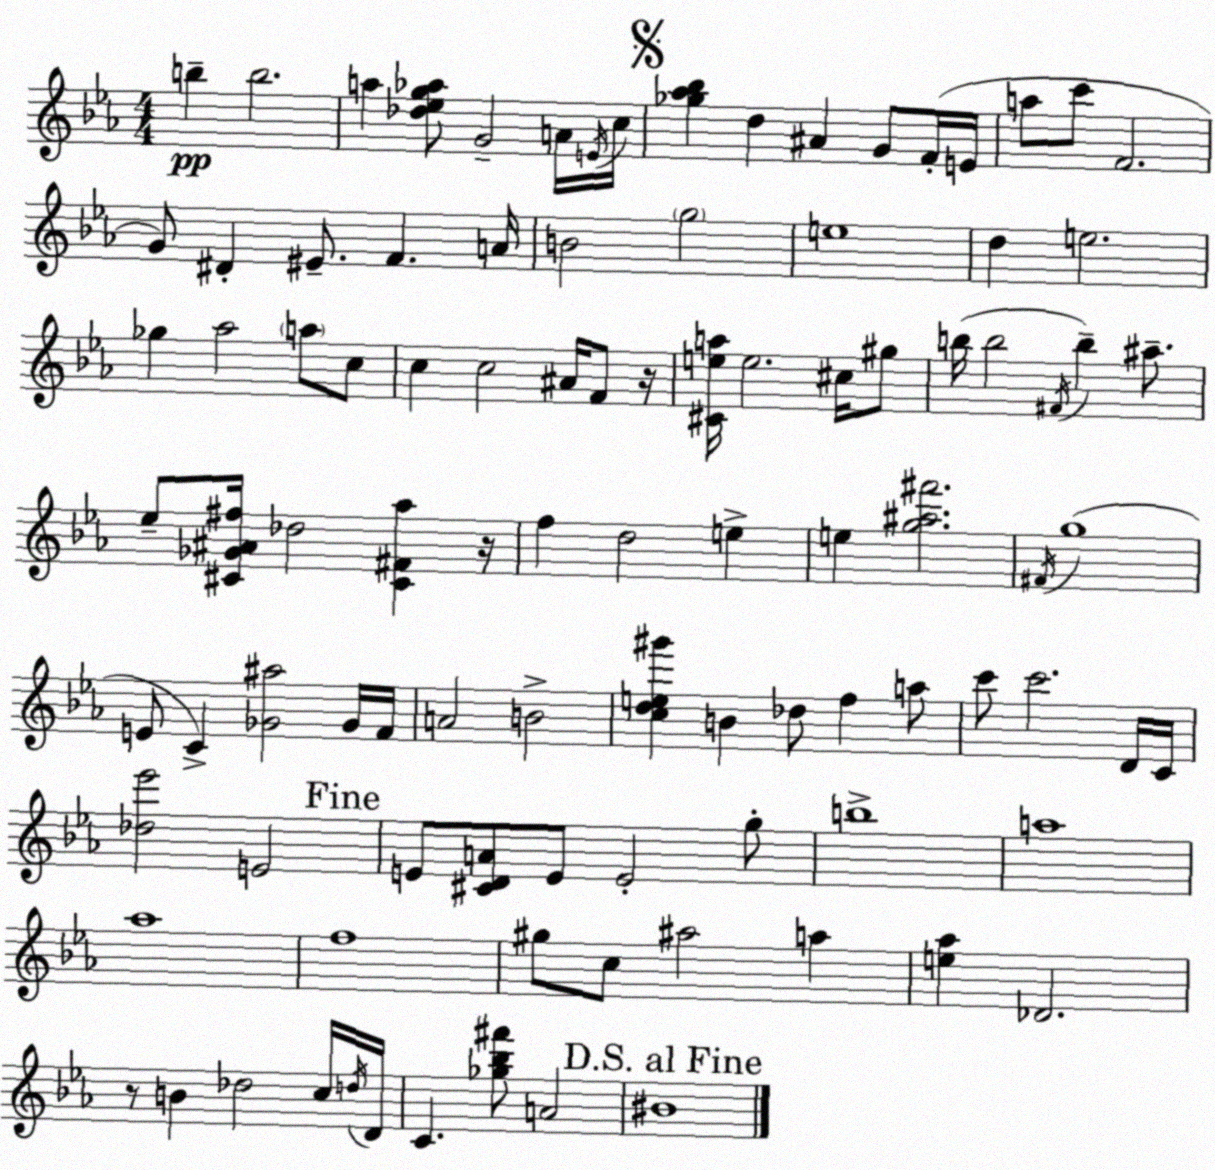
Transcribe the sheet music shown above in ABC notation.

X:1
T:
M:4/4
L:1/8
K:Eb
!pp!!tenuto!=b2 =b6 | =a2 [_deg_a] !tenuto!G4 =A/2 {/=E/2} c/2 !segno!| [_gab]2 d2 ^A2 =G (.F/2 =E/2 | =a c' F6 |
G) .^D2 !tenuto!^E3/2 F3 =A/2 | =B4 g4 | =e8 | d2 =e6 |
_g2 a4 =a c | c2 c4 ^A/2 F z/2 | [^C=e=a]/2 =e6 ^c/2 ^g | (=b/2 =b4 {/^F/2} !tenuto!=b2) !tenuto!^a3/2 |
!tenuto!e [^C_G^A^f]/2 _d4 [^C^F_a]2 z/2 | f2 d4 !accent!=e2 | =e2 [g^a^f']6 | {/^F/2} (g8 |
=E !accent!C2) [_G^a]4 _G/2 F/2 | =A4 !accent!=B4 | [cd=e^g']2 =B2 _d f2 =a | c' c'6 D/2 C/2 |
[_de']4 =E4 "^Fine"| =E [^CD=A] =E .=E4 .g | !accent!=b8 | =a8 |
a8 | f8 | ^g c ^a4 =a2 | [=ea]2 _D6 |
z =B2 _d4 c/2 {/=d/2} =D/2 | C3 [_gb^f'] =A4 | ^B8 "^D.S. al Fine"|]